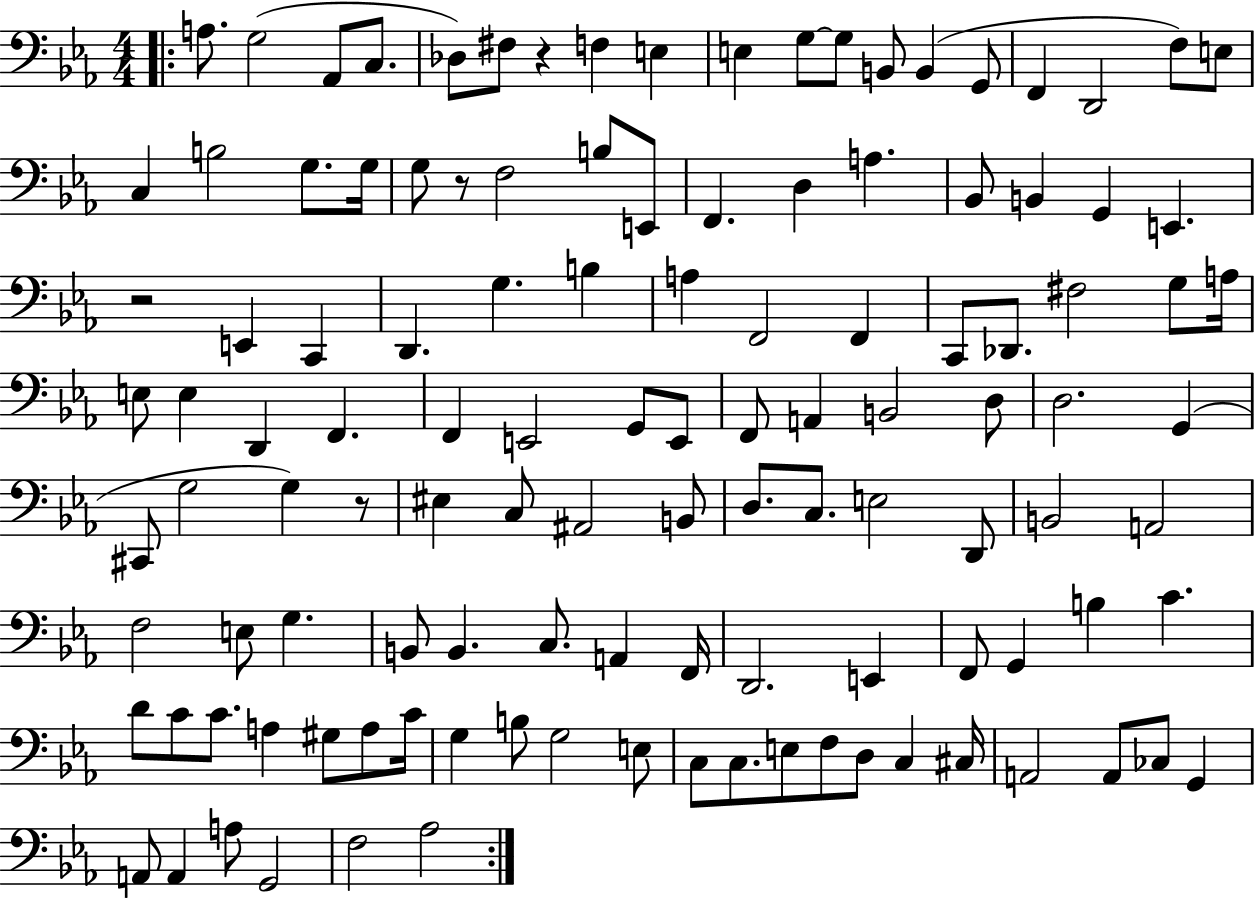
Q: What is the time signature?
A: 4/4